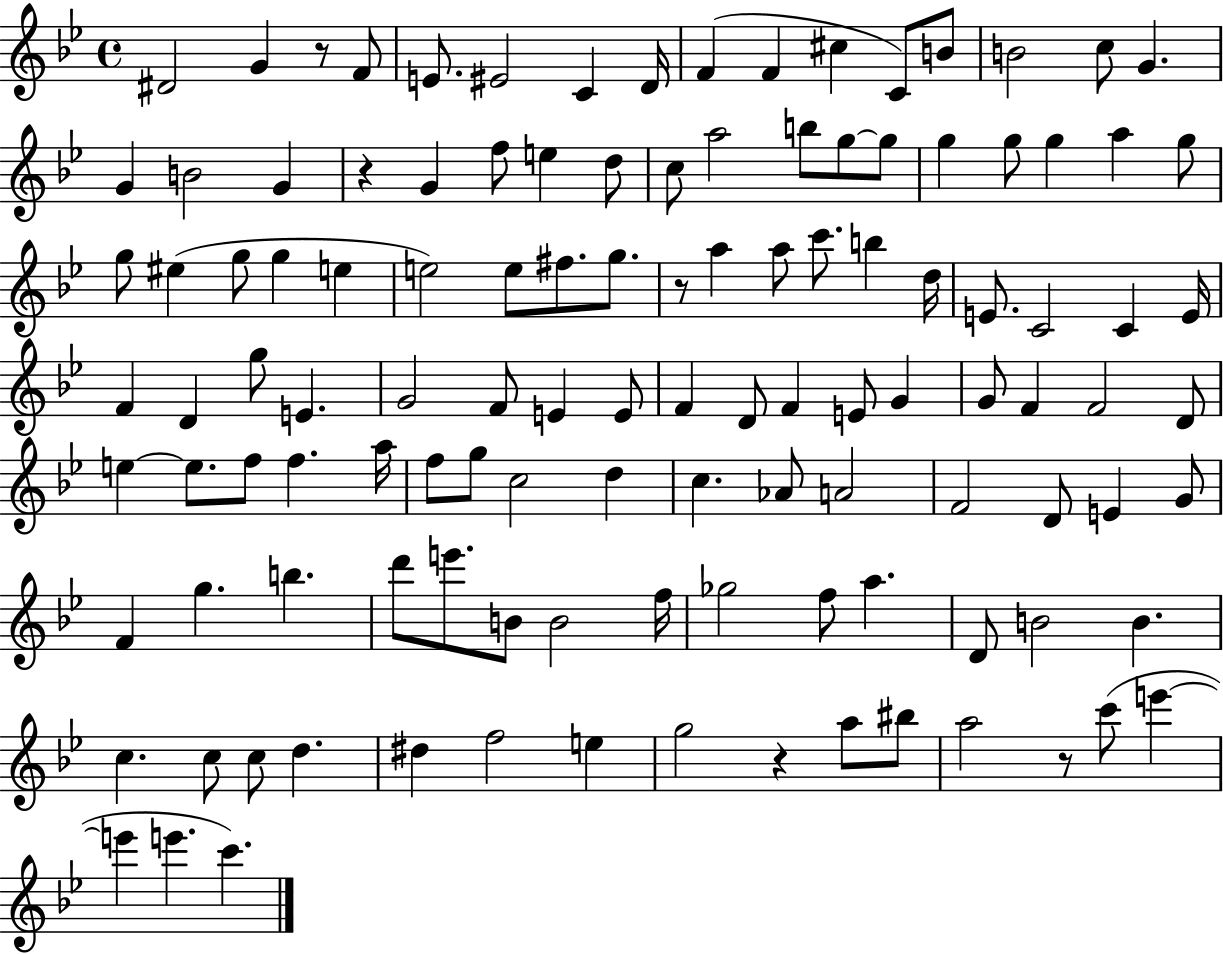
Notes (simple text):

D#4/h G4/q R/e F4/e E4/e. E#4/h C4/q D4/s F4/q F4/q C#5/q C4/e B4/e B4/h C5/e G4/q. G4/q B4/h G4/q R/q G4/q F5/e E5/q D5/e C5/e A5/h B5/e G5/e G5/e G5/q G5/e G5/q A5/q G5/e G5/e E#5/q G5/e G5/q E5/q E5/h E5/e F#5/e. G5/e. R/e A5/q A5/e C6/e. B5/q D5/s E4/e. C4/h C4/q E4/s F4/q D4/q G5/e E4/q. G4/h F4/e E4/q E4/e F4/q D4/e F4/q E4/e G4/q G4/e F4/q F4/h D4/e E5/q E5/e. F5/e F5/q. A5/s F5/e G5/e C5/h D5/q C5/q. Ab4/e A4/h F4/h D4/e E4/q G4/e F4/q G5/q. B5/q. D6/e E6/e. B4/e B4/h F5/s Gb5/h F5/e A5/q. D4/e B4/h B4/q. C5/q. C5/e C5/e D5/q. D#5/q F5/h E5/q G5/h R/q A5/e B#5/e A5/h R/e C6/e E6/q E6/q E6/q. C6/q.